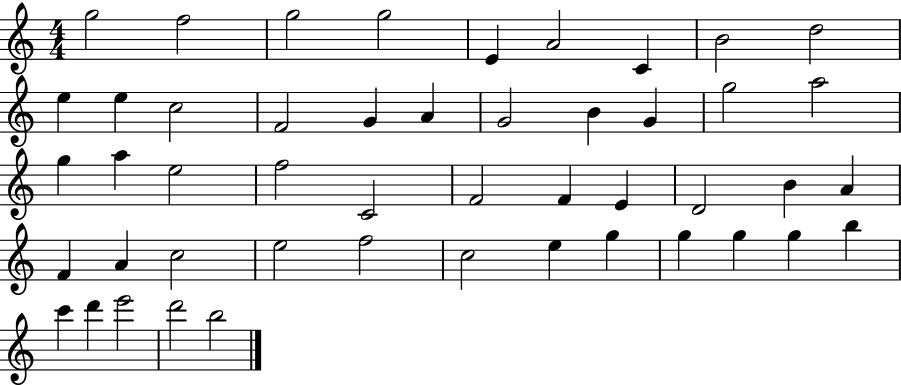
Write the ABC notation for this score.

X:1
T:
M:4/4
L:1/8
K:C
g4 f4 | g4 g4 | E2 A4 C2 | B4 d4 |
e2 e2 c4 | F4 G2 A2 | G4 B2 G2 | g4 a4 |
g2 a2 e4 | f4 C4 | F4 F2 E2 | D4 B2 A2 |
F2 A2 c4 | e4 f4 | c4 e2 g2 | g2 g2 g2 b2 |
c'2 d'2 e'4 | d'4 b4 |]